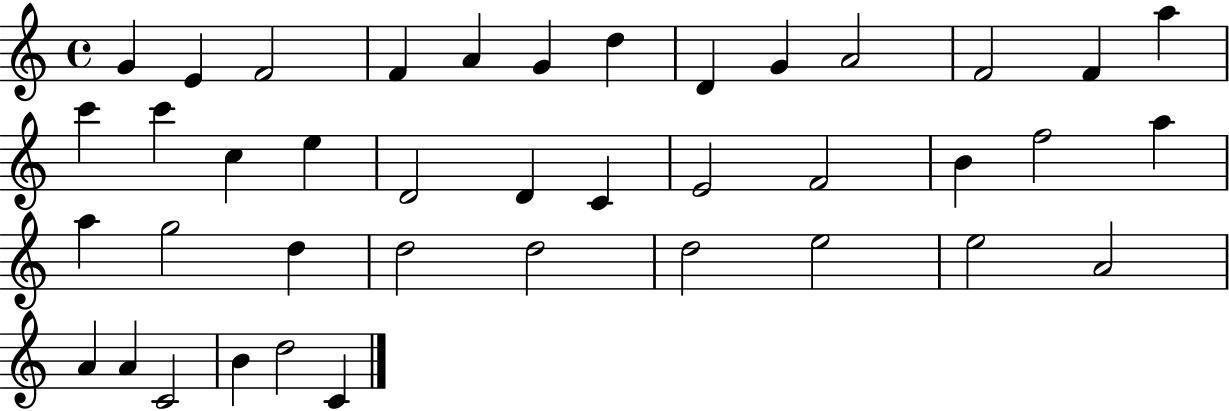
{
  \clef treble
  \time 4/4
  \defaultTimeSignature
  \key c \major
  g'4 e'4 f'2 | f'4 a'4 g'4 d''4 | d'4 g'4 a'2 | f'2 f'4 a''4 | \break c'''4 c'''4 c''4 e''4 | d'2 d'4 c'4 | e'2 f'2 | b'4 f''2 a''4 | \break a''4 g''2 d''4 | d''2 d''2 | d''2 e''2 | e''2 a'2 | \break a'4 a'4 c'2 | b'4 d''2 c'4 | \bar "|."
}